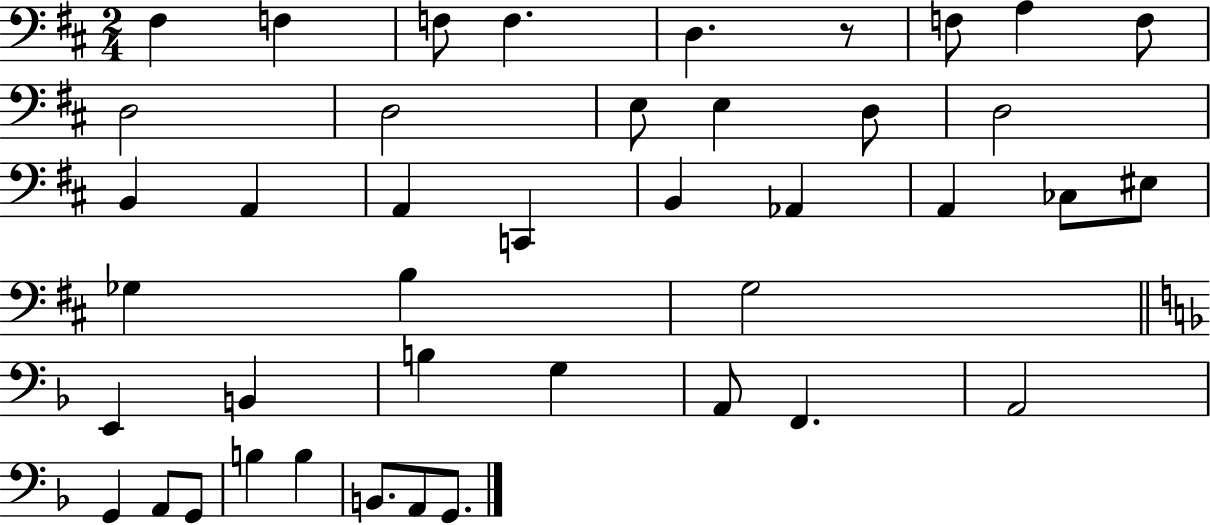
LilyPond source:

{
  \clef bass
  \numericTimeSignature
  \time 2/4
  \key d \major
  fis4 f4 | f8 f4. | d4. r8 | f8 a4 f8 | \break d2 | d2 | e8 e4 d8 | d2 | \break b,4 a,4 | a,4 c,4 | b,4 aes,4 | a,4 ces8 eis8 | \break ges4 b4 | g2 | \bar "||" \break \key d \minor e,4 b,4 | b4 g4 | a,8 f,4. | a,2 | \break g,4 a,8 g,8 | b4 b4 | b,8. a,8 g,8. | \bar "|."
}